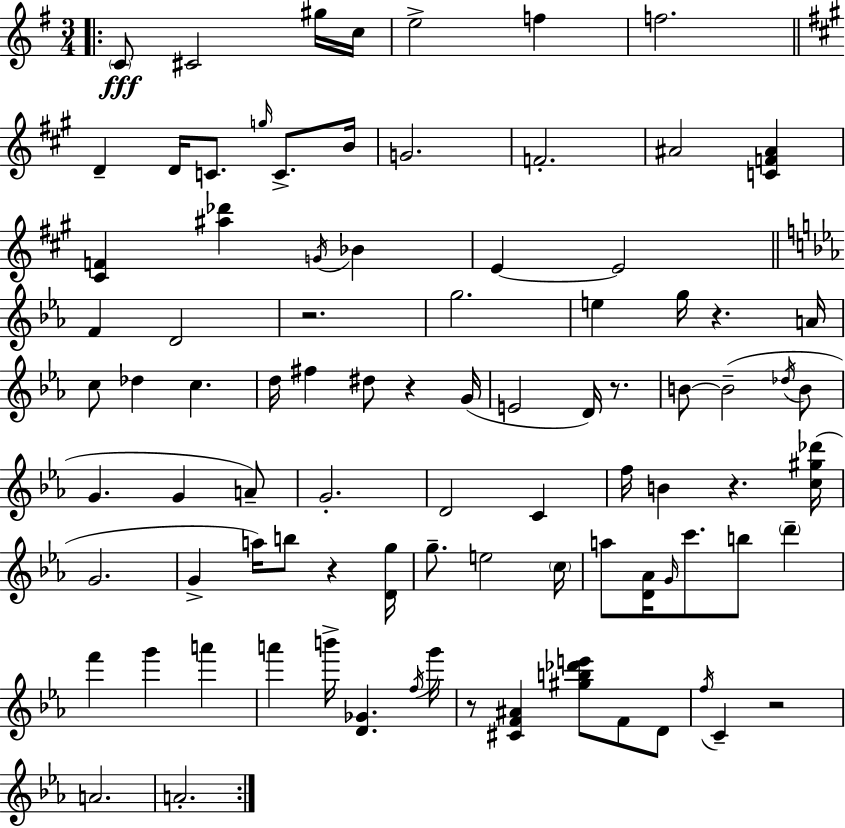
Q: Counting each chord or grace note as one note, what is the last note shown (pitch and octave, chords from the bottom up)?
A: A4